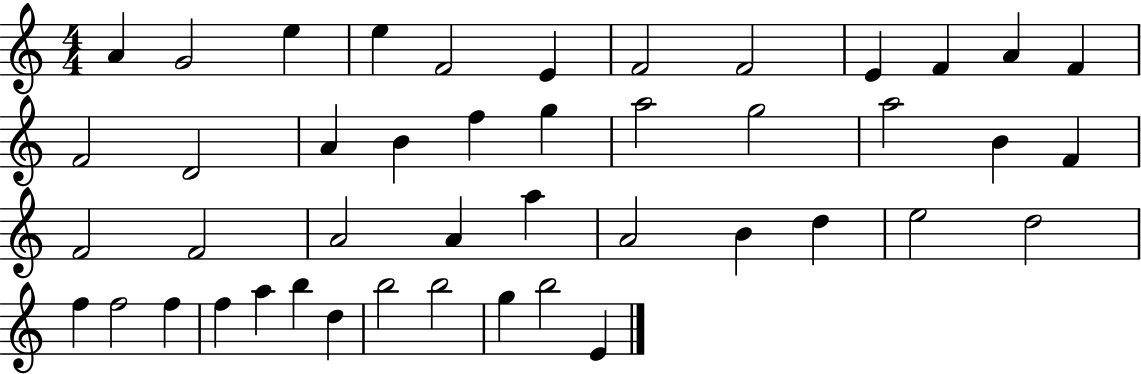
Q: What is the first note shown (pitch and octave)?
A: A4